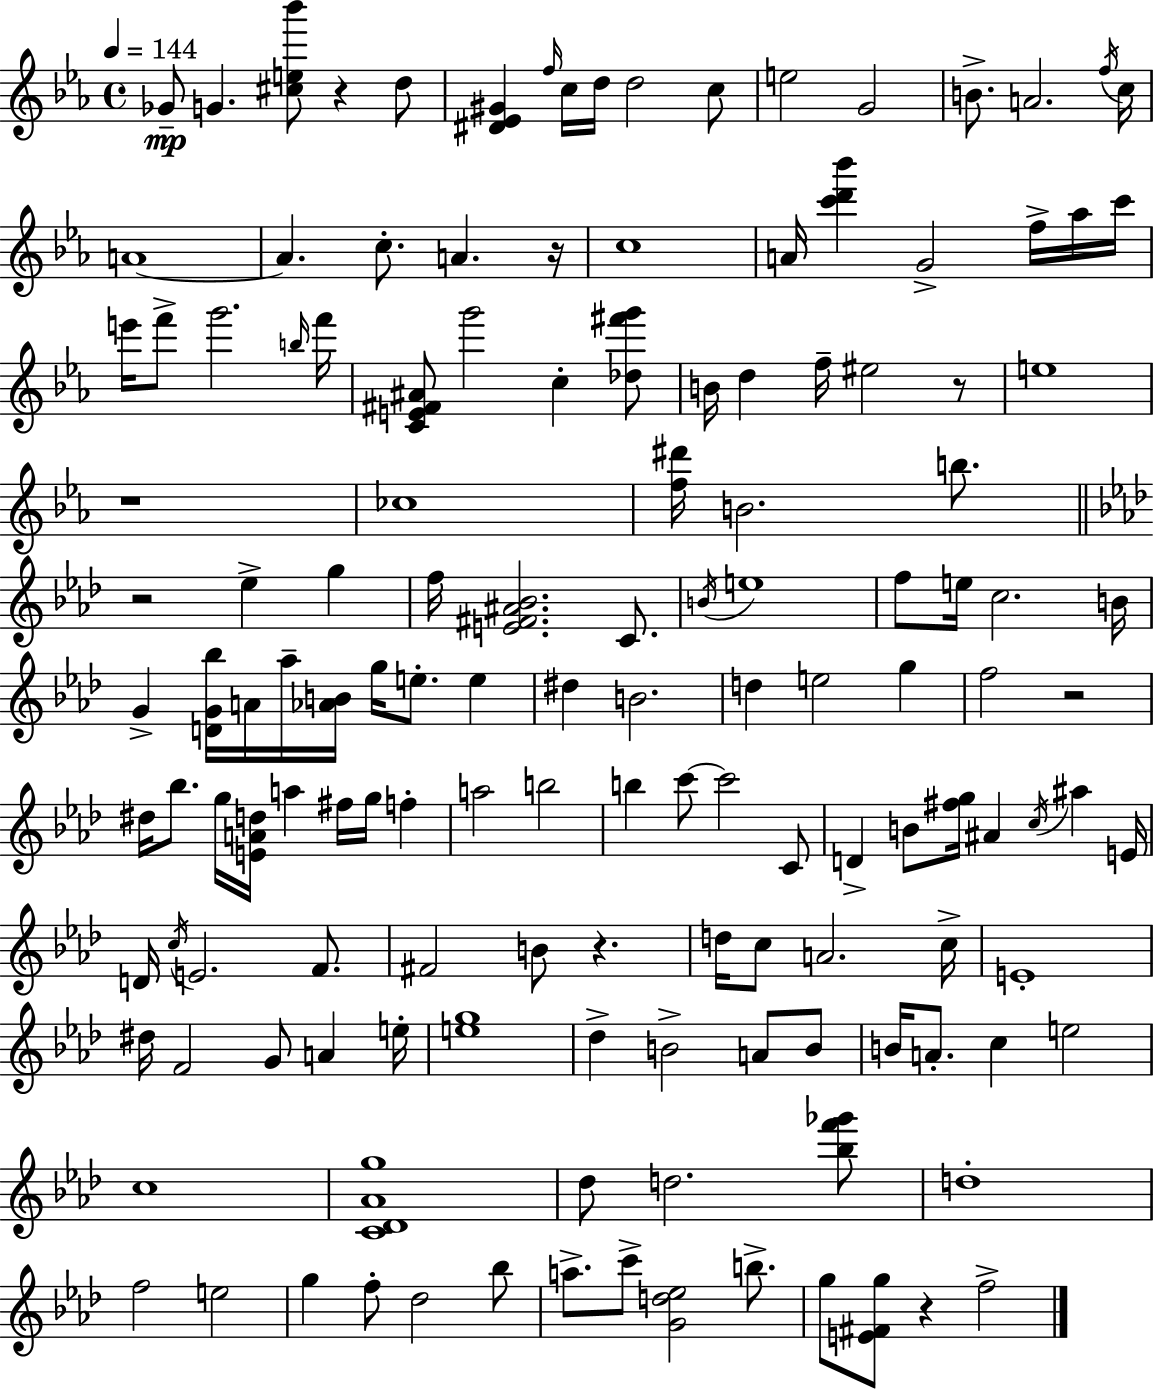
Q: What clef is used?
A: treble